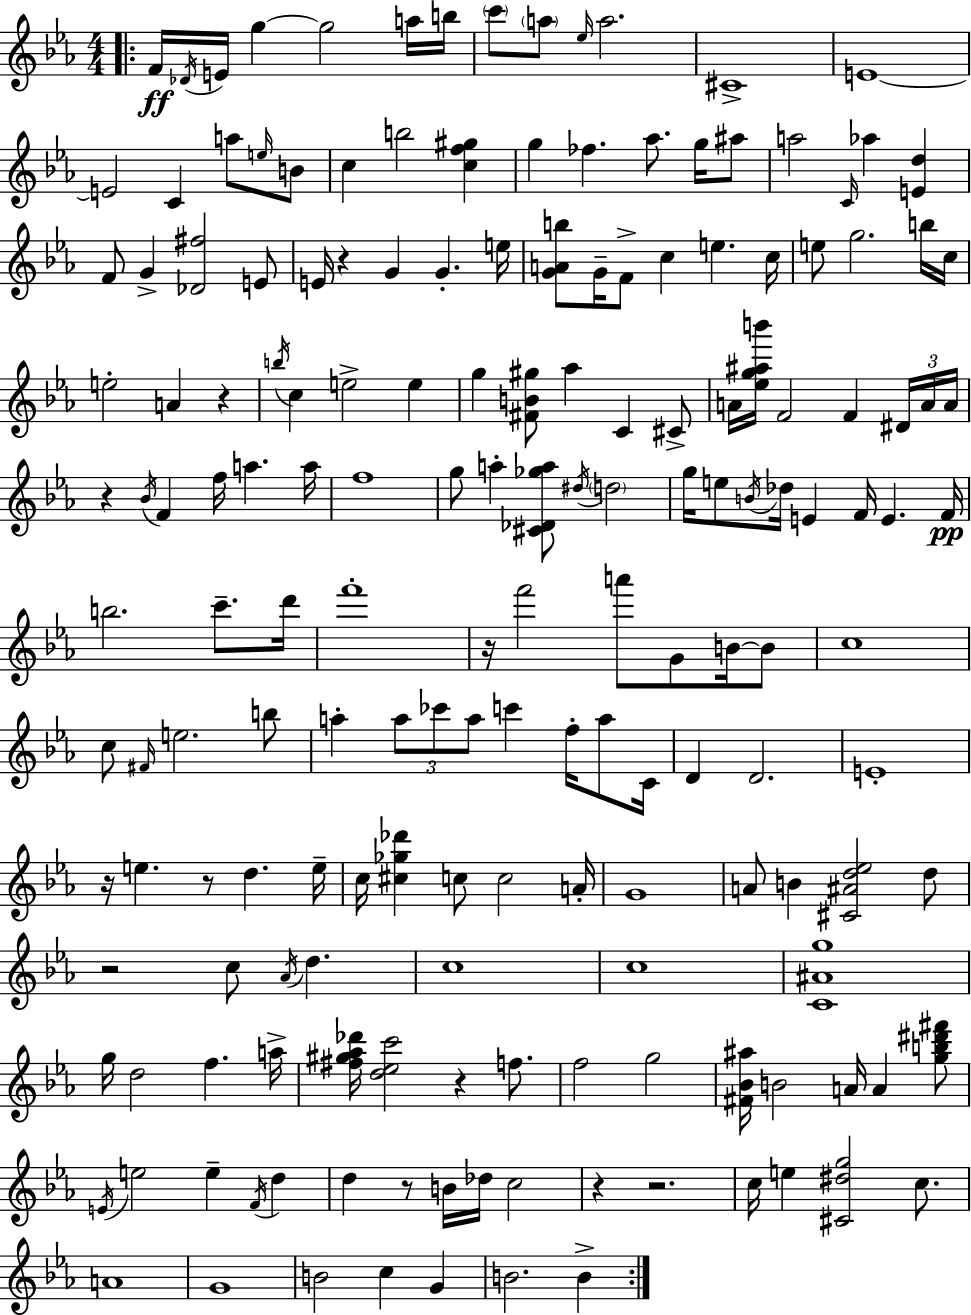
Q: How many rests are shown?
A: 11